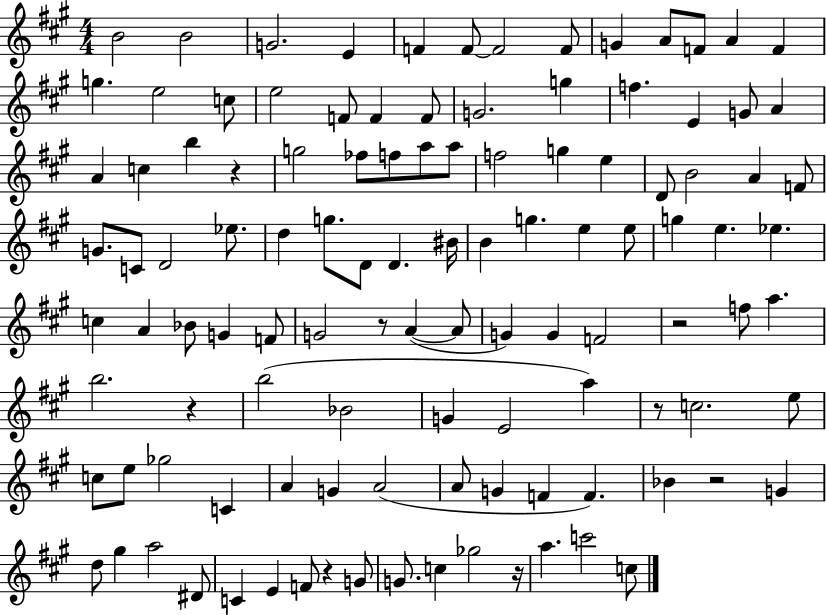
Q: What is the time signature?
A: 4/4